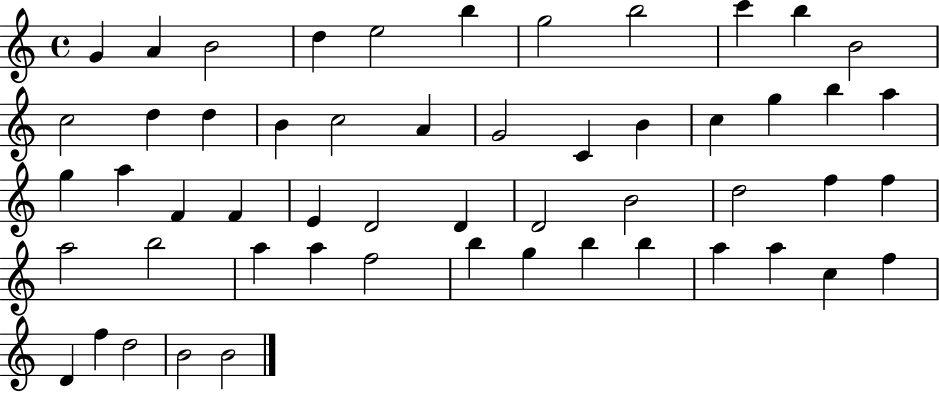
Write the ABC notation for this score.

X:1
T:
M:C
L:1/8
K:C
G2 A2 B4 | d2 e4 b2 | g4 b4 | c'2 b2 B4 |
c4 d2 d2 | B2 c4 A2 | G4 C2 B2 | c2 g2 b2 a2 |
g2 a2 F2 F2 | E2 D4 D2 | D4 B4 | d4 f2 f2 |
a4 b4 | a2 a2 f4 | b2 g2 b2 b2 | a2 a2 c2 f2 |
D2 f2 d4 | B4 B4 |]